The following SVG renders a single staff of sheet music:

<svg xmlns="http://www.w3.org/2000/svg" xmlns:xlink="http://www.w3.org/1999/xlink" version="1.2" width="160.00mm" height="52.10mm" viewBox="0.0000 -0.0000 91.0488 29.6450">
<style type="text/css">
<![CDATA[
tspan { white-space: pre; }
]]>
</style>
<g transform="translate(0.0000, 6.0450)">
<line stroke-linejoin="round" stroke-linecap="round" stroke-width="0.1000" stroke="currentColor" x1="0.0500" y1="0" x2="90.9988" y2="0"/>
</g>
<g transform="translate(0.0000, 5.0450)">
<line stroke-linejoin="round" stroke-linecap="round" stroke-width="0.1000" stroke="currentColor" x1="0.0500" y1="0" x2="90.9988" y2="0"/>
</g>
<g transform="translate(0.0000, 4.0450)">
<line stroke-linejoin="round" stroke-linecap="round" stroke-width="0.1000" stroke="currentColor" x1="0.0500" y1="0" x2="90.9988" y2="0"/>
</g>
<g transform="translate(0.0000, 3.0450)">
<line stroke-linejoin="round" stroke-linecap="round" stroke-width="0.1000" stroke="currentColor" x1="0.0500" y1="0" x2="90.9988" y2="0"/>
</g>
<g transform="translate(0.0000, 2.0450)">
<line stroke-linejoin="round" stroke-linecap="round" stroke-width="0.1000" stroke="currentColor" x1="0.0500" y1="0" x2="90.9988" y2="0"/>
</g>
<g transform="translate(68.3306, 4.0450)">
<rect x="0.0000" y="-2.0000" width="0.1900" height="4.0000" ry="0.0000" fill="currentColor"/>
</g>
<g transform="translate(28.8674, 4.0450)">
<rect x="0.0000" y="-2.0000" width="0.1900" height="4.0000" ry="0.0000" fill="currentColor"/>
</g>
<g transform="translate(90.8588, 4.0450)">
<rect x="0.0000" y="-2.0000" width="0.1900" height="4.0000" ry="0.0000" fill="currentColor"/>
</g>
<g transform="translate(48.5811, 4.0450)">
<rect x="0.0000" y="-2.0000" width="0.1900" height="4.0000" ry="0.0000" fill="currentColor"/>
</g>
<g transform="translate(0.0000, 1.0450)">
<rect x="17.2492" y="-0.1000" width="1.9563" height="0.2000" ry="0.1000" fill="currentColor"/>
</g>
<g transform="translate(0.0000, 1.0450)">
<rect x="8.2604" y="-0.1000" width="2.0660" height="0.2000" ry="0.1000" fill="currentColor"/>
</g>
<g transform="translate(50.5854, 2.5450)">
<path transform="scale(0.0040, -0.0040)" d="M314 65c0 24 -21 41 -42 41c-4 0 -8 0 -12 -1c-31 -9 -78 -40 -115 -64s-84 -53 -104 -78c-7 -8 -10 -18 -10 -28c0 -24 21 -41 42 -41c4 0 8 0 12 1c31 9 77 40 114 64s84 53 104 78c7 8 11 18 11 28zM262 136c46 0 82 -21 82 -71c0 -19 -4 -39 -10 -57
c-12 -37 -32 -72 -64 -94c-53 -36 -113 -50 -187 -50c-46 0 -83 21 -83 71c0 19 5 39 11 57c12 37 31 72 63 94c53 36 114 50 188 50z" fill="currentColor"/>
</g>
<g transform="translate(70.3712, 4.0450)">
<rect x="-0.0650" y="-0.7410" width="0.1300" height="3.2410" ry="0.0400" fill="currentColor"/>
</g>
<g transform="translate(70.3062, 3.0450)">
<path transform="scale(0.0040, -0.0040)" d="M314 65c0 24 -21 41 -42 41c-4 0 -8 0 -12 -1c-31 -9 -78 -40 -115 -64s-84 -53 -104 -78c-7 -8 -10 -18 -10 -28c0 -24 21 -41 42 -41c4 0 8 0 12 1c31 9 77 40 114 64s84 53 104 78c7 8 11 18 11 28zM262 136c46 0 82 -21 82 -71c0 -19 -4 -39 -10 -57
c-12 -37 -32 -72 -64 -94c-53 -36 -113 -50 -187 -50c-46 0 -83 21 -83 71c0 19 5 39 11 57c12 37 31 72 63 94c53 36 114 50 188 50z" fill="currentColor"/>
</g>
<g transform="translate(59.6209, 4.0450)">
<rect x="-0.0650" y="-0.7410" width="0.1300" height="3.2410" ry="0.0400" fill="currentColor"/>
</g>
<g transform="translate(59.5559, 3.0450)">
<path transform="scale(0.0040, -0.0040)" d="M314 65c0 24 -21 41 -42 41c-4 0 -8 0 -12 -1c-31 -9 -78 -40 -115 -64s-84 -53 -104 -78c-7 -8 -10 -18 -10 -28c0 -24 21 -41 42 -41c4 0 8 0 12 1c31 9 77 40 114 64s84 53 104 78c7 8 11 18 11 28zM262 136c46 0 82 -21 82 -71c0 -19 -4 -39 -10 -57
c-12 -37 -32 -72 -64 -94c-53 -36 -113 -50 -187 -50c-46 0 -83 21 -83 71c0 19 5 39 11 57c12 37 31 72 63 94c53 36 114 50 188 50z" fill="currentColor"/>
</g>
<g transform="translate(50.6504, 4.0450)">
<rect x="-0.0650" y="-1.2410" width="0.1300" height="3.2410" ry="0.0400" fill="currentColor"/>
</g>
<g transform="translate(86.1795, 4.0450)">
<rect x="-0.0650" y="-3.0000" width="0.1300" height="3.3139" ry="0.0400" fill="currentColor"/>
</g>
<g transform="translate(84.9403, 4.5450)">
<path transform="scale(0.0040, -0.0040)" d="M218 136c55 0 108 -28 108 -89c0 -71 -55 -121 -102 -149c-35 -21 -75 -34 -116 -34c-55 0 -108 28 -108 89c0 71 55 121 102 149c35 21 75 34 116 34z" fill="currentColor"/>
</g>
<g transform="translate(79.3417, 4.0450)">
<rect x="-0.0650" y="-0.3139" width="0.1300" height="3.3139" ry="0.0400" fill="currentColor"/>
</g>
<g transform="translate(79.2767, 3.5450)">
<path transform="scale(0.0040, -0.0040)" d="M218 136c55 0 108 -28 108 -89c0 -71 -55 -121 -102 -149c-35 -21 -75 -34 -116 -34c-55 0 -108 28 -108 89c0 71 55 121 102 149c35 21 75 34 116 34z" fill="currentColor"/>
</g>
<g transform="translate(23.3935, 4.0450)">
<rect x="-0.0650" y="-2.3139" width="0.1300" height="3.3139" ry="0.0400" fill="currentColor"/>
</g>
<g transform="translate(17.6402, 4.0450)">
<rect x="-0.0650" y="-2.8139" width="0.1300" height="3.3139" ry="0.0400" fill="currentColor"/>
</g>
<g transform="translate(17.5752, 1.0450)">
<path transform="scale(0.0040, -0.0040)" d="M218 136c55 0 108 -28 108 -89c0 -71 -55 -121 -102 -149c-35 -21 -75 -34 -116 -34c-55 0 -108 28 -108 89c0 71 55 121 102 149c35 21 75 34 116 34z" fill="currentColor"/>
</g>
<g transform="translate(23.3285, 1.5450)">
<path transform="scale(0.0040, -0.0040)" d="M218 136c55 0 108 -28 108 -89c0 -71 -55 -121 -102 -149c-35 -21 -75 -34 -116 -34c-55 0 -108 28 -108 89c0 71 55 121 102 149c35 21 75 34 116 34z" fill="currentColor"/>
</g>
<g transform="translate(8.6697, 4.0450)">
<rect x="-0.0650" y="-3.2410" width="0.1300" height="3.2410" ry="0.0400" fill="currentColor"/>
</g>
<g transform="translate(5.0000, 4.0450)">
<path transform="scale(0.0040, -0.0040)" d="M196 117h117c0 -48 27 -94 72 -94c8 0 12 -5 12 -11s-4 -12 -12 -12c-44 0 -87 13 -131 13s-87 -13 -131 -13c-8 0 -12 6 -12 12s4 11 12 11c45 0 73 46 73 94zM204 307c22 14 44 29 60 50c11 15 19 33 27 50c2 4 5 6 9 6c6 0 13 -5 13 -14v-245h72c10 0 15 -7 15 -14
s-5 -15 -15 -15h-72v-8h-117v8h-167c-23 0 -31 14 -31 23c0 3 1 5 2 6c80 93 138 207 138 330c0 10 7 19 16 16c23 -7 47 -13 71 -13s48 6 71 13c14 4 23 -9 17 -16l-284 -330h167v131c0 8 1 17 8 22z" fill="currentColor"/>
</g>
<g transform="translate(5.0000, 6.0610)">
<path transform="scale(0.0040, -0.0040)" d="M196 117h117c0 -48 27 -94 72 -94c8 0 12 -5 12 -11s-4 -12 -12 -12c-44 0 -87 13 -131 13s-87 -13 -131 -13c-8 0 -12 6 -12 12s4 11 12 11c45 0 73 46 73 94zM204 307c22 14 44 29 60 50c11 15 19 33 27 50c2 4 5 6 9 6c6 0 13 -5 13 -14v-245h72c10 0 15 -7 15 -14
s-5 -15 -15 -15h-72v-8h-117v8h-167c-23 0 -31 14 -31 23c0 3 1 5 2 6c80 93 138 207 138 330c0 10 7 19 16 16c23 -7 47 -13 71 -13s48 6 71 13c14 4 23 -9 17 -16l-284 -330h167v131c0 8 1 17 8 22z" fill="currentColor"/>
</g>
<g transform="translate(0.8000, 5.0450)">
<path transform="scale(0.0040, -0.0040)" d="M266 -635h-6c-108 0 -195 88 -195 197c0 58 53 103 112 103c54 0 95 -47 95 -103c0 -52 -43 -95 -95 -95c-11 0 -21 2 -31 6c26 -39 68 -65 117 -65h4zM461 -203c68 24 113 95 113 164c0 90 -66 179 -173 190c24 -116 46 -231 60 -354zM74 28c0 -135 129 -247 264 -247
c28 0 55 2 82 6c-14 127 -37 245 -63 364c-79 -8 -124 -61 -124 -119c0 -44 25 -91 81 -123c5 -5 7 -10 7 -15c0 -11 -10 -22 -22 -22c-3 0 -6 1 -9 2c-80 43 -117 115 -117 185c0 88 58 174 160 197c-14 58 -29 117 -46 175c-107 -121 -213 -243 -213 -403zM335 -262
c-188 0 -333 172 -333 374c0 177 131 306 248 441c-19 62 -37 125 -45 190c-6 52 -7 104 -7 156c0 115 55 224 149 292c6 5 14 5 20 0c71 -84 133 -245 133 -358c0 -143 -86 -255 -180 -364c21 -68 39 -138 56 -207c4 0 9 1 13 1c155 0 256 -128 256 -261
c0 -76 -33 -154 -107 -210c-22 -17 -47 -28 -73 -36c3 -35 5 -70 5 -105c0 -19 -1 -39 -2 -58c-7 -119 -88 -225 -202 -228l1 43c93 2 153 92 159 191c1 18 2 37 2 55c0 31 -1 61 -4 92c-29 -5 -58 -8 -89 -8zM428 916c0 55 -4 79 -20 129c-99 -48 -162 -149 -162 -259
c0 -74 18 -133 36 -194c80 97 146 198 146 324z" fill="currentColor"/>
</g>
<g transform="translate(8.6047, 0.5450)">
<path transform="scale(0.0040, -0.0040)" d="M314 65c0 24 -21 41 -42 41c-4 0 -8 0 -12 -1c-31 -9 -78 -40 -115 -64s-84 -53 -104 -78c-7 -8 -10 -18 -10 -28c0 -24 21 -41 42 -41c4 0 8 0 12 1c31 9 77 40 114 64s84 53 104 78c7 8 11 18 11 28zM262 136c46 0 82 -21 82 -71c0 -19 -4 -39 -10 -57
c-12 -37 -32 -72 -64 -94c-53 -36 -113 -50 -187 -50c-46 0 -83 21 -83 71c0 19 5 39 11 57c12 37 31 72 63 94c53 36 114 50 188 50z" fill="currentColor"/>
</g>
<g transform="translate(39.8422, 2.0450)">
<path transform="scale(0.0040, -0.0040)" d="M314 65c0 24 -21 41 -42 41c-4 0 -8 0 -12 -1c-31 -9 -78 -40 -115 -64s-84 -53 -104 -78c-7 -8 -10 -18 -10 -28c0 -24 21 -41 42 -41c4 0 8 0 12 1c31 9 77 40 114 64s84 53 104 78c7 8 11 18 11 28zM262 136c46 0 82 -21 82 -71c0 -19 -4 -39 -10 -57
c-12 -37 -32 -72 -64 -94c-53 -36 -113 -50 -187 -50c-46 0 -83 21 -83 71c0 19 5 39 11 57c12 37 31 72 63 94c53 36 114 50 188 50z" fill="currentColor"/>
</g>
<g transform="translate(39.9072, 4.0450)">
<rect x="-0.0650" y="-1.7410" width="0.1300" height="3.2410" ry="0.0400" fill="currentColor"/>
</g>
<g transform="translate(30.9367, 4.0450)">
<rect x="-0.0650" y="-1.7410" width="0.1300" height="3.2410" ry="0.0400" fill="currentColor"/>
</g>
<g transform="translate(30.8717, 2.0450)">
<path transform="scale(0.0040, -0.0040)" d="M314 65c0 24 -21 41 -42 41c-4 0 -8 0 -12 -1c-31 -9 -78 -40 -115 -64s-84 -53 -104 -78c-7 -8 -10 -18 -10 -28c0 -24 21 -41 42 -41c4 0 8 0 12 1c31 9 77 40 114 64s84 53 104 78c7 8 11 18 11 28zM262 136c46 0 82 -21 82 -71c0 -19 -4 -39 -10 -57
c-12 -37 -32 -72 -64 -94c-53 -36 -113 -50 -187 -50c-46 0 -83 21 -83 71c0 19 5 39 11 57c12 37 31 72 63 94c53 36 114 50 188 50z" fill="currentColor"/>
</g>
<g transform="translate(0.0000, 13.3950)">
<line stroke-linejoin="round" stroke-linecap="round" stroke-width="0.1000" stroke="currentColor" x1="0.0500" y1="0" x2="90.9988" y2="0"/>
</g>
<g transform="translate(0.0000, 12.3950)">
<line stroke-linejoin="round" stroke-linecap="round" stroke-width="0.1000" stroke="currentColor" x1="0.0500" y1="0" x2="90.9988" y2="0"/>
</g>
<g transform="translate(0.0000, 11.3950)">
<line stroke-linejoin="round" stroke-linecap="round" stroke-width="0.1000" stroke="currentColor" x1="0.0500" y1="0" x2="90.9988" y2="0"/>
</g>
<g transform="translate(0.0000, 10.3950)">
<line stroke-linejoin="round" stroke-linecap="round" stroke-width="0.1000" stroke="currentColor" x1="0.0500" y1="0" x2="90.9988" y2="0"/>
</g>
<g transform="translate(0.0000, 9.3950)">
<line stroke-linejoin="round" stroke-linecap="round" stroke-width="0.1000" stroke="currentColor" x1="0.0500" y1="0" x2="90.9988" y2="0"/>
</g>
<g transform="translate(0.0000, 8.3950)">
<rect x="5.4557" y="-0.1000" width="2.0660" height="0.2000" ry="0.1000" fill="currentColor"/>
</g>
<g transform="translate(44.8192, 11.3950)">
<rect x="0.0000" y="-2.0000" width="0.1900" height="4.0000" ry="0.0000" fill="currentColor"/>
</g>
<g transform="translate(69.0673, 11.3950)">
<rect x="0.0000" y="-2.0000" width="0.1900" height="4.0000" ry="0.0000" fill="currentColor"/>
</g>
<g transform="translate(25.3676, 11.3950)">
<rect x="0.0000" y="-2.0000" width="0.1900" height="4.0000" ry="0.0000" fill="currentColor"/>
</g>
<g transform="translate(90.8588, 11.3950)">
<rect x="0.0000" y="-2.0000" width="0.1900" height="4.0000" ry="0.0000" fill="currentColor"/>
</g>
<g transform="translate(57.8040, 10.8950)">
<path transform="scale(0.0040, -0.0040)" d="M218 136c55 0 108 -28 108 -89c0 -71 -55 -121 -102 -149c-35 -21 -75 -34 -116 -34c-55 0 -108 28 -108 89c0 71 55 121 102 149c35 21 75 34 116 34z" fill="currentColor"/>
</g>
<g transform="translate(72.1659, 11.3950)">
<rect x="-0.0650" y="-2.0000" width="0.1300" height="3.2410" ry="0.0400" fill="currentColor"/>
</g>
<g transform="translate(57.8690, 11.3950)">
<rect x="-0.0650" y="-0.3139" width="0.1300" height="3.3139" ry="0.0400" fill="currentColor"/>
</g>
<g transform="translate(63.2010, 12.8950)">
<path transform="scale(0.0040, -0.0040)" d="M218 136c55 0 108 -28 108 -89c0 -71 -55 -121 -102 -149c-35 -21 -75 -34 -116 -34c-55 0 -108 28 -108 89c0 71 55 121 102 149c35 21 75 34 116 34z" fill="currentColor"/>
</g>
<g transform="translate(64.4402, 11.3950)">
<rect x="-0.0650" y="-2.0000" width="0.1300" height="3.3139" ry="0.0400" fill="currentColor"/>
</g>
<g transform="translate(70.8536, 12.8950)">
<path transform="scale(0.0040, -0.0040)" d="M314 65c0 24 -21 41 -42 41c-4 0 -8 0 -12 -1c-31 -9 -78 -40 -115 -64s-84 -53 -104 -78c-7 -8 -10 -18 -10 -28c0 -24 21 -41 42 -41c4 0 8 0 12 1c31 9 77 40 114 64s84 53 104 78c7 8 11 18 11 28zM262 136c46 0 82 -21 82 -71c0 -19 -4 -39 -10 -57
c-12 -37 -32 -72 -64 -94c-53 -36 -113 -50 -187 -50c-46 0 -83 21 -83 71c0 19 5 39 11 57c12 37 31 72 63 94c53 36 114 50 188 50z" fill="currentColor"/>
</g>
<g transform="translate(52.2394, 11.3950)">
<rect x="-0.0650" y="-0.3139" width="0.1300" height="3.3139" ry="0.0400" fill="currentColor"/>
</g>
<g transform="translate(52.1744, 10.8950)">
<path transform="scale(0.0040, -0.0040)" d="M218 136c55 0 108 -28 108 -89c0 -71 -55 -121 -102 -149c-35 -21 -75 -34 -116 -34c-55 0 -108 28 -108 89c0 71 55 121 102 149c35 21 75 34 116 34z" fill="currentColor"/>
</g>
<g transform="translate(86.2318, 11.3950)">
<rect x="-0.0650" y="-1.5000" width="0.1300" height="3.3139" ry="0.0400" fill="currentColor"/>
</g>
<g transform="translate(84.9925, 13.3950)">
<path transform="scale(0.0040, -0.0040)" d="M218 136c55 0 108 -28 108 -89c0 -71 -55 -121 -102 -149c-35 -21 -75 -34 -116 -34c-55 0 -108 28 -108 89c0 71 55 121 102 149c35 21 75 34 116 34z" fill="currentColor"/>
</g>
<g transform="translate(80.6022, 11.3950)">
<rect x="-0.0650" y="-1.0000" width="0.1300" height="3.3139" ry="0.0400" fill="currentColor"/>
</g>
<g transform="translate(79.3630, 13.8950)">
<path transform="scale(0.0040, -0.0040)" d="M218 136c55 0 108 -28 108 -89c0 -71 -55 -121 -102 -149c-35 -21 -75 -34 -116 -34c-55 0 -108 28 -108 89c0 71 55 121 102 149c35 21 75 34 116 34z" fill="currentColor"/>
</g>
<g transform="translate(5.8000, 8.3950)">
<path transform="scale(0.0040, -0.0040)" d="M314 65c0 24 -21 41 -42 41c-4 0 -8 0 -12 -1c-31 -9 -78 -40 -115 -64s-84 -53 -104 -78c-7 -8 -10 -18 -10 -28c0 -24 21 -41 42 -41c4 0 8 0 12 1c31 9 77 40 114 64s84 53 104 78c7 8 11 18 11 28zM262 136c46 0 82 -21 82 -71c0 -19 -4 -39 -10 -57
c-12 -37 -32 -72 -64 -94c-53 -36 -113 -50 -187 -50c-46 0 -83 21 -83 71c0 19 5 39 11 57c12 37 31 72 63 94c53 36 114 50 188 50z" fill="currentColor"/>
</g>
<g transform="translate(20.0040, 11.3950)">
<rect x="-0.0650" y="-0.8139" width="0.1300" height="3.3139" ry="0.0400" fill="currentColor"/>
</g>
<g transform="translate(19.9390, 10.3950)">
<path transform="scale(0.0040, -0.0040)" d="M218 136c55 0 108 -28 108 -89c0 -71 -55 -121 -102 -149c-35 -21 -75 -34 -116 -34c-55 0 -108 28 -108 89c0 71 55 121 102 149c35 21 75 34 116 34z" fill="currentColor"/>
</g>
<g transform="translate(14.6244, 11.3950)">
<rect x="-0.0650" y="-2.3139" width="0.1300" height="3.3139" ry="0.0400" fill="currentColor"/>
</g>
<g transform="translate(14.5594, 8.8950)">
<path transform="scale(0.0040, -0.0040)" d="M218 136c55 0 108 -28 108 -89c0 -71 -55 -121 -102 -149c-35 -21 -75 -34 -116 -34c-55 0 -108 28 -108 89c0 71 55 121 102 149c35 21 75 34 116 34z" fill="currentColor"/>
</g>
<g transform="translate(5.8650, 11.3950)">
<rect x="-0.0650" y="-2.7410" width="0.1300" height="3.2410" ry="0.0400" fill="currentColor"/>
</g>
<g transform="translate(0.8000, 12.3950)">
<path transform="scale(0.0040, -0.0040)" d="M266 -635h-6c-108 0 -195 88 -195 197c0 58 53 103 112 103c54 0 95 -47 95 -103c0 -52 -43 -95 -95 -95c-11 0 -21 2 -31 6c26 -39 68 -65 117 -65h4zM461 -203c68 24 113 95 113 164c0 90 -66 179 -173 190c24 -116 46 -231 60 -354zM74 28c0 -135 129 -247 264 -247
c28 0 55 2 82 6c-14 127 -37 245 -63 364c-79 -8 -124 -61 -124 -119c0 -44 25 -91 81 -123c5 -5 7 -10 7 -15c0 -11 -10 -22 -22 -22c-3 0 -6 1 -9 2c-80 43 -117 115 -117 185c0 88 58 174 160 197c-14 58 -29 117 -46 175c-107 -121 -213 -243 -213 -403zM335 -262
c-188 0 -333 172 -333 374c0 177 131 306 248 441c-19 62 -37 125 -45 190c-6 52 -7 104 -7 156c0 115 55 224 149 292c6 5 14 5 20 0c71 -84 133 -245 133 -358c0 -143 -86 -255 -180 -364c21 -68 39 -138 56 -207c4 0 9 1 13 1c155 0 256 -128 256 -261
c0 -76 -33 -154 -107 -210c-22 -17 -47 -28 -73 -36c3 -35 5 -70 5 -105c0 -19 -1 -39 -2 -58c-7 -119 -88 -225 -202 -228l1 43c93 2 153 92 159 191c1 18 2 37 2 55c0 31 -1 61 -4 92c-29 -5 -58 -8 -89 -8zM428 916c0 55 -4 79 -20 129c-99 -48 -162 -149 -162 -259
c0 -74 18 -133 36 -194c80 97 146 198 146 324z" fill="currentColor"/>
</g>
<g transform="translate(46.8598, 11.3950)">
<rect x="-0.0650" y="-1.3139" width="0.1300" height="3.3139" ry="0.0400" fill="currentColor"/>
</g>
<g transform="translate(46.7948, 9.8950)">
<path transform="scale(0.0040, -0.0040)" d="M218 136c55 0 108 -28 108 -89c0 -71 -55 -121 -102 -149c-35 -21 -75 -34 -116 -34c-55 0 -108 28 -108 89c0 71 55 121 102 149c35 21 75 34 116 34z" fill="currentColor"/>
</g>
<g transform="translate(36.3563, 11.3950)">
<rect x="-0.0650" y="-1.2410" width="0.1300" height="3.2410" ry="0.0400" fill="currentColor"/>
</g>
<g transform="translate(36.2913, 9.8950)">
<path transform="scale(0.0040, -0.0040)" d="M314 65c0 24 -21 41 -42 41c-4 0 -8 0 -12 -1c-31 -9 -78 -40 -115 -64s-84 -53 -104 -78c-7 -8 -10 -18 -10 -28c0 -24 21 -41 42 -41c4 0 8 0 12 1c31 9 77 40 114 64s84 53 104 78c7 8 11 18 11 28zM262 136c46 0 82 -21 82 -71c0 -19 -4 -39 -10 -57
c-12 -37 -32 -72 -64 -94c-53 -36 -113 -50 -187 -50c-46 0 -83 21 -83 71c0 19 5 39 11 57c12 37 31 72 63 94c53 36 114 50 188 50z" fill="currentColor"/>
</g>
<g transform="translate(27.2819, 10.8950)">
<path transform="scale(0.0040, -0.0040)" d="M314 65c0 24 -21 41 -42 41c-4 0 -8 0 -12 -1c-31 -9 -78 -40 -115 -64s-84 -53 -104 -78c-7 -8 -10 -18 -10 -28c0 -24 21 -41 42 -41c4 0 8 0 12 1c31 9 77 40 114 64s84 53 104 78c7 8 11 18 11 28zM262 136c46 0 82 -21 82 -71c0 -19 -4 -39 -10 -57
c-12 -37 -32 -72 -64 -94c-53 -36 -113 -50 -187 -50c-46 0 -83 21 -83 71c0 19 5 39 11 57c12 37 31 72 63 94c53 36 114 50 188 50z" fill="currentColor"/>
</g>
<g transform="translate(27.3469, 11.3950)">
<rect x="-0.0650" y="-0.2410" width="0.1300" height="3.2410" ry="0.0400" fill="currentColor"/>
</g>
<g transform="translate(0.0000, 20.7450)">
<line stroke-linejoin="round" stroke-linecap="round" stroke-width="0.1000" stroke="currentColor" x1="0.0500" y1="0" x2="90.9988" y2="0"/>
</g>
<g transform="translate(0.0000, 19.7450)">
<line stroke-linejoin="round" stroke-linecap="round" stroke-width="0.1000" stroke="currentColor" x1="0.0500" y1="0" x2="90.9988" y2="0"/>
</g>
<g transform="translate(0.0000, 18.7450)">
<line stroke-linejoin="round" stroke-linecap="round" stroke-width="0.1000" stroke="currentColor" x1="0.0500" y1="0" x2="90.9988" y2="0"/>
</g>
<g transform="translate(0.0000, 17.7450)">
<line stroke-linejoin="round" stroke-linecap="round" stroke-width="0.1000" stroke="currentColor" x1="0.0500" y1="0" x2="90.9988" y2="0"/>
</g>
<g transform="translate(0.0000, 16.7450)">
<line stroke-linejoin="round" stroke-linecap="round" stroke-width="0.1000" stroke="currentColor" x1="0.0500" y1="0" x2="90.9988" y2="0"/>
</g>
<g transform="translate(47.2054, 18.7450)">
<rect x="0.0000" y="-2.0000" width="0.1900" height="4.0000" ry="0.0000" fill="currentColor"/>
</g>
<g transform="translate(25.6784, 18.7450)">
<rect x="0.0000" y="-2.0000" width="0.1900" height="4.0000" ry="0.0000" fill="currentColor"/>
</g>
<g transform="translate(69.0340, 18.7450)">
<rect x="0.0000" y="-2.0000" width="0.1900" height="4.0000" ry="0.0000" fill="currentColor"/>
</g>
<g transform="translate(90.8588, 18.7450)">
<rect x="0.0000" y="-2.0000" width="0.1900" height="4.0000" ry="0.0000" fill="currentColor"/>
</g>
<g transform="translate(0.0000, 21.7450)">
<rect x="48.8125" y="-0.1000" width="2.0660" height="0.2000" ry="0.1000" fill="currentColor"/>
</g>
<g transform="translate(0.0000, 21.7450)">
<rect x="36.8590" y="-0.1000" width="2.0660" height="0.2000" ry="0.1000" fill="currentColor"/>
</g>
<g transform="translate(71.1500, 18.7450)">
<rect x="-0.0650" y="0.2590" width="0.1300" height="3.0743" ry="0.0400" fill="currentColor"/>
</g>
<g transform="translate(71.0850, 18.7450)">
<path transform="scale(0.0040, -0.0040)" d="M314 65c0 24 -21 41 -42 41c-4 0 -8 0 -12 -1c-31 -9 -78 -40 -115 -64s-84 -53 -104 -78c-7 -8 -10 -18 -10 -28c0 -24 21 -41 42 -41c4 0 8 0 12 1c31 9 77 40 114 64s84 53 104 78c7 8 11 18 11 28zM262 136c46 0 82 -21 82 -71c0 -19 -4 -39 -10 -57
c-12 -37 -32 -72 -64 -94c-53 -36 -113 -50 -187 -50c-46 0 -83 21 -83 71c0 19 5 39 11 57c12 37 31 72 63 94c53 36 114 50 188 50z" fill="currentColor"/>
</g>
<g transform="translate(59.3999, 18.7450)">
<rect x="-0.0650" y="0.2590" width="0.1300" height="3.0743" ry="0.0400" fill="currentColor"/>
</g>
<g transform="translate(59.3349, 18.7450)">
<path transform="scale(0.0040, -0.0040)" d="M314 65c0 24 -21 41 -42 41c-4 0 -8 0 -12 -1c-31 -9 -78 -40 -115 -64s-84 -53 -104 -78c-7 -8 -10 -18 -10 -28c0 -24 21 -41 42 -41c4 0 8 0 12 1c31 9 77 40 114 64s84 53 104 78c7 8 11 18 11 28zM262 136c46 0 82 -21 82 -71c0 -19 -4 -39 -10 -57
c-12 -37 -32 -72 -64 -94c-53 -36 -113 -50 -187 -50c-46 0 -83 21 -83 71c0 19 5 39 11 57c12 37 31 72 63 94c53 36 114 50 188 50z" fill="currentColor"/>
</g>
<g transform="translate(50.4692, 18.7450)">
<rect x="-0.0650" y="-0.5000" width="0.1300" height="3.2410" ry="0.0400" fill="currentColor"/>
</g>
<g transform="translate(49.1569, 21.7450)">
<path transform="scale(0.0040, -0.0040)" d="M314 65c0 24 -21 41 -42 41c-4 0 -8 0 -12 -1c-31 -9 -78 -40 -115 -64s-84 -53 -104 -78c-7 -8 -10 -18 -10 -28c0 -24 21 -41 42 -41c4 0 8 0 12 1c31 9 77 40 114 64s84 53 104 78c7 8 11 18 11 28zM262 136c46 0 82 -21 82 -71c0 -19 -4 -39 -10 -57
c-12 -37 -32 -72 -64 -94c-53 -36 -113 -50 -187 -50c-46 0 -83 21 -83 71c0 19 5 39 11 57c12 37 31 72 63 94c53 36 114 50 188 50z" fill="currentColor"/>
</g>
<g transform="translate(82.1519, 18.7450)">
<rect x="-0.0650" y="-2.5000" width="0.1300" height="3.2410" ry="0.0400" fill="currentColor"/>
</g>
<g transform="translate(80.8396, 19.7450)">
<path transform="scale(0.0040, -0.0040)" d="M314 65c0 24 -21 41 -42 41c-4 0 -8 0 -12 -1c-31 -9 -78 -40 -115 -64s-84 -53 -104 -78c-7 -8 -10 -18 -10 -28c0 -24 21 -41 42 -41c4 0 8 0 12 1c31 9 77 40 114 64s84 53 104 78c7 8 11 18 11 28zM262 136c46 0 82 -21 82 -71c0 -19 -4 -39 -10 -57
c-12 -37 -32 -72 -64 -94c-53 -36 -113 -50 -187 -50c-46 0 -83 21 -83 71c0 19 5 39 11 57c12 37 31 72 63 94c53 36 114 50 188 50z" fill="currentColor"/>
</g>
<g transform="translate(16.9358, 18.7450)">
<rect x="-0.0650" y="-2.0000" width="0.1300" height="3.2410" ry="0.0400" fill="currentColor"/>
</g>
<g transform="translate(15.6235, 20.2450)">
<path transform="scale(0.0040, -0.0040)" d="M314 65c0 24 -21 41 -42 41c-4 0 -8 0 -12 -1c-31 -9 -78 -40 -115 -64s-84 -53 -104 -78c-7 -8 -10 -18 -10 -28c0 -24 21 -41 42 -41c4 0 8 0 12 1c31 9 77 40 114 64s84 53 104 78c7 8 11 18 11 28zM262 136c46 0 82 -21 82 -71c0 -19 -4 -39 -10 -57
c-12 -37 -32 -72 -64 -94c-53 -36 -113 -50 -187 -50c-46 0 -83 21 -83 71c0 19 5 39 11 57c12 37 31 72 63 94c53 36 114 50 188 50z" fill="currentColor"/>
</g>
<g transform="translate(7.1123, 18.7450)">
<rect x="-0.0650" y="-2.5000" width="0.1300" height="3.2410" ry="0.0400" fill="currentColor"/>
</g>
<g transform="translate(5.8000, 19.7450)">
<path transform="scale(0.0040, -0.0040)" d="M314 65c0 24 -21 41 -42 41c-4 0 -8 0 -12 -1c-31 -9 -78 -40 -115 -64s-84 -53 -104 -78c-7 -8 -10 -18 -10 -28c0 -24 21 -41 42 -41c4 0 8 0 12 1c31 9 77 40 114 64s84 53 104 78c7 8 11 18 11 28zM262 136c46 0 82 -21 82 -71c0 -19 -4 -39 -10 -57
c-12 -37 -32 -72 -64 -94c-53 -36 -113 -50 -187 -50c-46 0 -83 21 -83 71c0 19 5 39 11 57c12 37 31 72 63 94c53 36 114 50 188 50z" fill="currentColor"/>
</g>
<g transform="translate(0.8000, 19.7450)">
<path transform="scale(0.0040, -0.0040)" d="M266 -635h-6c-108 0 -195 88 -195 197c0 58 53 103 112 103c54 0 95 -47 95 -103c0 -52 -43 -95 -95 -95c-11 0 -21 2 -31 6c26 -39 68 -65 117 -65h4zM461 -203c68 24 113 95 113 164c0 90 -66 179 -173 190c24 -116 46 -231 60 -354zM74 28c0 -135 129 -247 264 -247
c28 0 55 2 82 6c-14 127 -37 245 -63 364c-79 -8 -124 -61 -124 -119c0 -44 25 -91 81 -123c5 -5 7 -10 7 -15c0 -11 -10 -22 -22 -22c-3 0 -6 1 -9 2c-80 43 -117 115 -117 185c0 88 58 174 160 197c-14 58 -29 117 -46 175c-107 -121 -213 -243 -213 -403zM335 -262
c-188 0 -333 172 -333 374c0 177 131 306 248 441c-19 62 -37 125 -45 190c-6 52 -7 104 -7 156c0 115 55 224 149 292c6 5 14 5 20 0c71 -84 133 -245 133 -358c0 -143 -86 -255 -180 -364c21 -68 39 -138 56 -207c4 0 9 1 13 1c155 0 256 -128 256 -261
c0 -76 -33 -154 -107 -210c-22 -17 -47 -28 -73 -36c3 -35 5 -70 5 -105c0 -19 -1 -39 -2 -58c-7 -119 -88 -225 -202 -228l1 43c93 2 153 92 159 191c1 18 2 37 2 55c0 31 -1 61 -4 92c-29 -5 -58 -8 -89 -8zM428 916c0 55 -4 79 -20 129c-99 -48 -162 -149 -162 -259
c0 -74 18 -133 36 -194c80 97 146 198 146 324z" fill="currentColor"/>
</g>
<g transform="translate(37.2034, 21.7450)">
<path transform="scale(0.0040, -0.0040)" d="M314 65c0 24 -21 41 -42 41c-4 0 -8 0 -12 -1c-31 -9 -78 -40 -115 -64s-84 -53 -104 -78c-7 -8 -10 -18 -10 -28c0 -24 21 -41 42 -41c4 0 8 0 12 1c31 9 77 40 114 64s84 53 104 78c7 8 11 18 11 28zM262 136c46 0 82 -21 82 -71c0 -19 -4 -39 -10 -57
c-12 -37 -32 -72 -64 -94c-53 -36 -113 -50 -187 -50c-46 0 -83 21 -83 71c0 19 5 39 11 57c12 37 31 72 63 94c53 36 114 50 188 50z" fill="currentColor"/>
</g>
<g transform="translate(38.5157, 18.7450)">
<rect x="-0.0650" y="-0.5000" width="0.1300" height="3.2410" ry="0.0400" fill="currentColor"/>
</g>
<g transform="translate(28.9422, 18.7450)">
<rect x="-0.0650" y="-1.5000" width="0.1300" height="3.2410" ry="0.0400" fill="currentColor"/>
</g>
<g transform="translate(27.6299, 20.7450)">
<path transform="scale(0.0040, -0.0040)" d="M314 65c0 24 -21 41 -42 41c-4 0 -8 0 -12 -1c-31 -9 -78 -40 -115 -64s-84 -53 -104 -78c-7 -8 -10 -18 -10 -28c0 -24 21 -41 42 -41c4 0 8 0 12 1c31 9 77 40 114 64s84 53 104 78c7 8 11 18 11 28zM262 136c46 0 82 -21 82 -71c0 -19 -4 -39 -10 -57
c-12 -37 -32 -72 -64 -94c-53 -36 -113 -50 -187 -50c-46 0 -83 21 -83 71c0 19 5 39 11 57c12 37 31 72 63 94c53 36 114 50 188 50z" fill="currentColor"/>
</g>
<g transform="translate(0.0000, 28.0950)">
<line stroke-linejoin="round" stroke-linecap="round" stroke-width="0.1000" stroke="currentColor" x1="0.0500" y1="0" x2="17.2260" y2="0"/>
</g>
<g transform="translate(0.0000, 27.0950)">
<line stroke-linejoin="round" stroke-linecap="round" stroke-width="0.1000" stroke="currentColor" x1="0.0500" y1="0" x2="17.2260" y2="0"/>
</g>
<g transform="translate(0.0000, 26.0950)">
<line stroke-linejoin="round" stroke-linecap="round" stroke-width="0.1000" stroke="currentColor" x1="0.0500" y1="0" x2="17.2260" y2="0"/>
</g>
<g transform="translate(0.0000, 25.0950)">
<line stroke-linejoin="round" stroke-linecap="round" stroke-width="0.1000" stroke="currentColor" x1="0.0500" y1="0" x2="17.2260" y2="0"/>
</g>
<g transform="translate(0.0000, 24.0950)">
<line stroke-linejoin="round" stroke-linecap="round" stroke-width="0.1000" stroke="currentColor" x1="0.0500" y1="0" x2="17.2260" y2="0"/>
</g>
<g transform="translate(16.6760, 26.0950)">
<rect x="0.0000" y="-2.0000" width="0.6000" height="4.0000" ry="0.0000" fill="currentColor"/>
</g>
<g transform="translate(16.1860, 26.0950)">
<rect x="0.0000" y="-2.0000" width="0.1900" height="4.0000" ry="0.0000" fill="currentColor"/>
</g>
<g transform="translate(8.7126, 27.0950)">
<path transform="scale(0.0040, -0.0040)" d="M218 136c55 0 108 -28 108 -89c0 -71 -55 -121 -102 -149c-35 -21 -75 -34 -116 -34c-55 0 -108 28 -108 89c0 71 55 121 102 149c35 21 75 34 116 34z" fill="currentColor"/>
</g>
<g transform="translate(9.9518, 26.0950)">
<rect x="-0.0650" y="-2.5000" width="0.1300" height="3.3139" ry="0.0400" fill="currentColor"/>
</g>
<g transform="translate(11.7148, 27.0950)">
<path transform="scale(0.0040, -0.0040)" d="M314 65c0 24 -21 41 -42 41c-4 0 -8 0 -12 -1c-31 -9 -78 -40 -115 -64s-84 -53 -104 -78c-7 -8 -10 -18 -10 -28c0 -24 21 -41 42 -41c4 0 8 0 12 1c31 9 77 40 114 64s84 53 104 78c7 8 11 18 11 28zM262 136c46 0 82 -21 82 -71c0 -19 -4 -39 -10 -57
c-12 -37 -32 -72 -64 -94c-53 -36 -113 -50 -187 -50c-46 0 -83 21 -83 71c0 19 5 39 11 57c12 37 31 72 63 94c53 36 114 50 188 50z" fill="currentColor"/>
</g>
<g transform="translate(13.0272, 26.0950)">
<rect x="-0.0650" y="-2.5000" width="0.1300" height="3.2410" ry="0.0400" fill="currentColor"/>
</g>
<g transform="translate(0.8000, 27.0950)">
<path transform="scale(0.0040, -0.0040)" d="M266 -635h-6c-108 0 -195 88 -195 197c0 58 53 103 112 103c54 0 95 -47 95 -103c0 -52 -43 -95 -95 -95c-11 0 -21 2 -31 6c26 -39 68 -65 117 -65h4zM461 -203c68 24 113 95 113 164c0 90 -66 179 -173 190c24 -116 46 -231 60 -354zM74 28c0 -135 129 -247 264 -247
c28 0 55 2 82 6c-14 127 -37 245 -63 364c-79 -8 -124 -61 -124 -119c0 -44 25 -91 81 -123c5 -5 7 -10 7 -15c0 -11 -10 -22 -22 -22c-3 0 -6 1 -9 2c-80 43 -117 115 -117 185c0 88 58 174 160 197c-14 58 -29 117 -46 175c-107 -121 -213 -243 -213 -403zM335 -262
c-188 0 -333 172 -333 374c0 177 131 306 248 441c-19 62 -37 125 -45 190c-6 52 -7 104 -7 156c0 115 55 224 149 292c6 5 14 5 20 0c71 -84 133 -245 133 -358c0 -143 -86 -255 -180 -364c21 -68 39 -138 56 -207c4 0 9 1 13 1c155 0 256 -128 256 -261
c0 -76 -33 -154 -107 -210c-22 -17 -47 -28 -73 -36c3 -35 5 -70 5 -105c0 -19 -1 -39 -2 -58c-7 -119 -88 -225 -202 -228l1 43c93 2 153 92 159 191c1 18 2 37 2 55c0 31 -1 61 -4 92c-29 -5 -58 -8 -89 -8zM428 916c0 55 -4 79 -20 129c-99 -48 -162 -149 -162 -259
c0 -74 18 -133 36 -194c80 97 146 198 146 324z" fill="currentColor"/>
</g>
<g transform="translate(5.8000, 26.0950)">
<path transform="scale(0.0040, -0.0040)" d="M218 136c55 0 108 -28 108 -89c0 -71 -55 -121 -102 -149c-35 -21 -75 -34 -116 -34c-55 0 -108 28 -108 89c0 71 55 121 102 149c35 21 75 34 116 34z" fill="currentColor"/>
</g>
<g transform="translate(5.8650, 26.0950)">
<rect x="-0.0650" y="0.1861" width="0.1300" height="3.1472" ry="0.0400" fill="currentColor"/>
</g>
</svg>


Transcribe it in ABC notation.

X:1
T:
M:4/4
L:1/8
K:C
b4 a2 g2 | f4 f4 | e4 d4 | d4 c2 A2 |
a4 g2 d2 | c4 e4 | e2 c2 c2 F2 | F4 D2 E2 |
G4 F4 | E4 C4 | C4 B4 | B4 G4 |
B2 G2 G4 |]